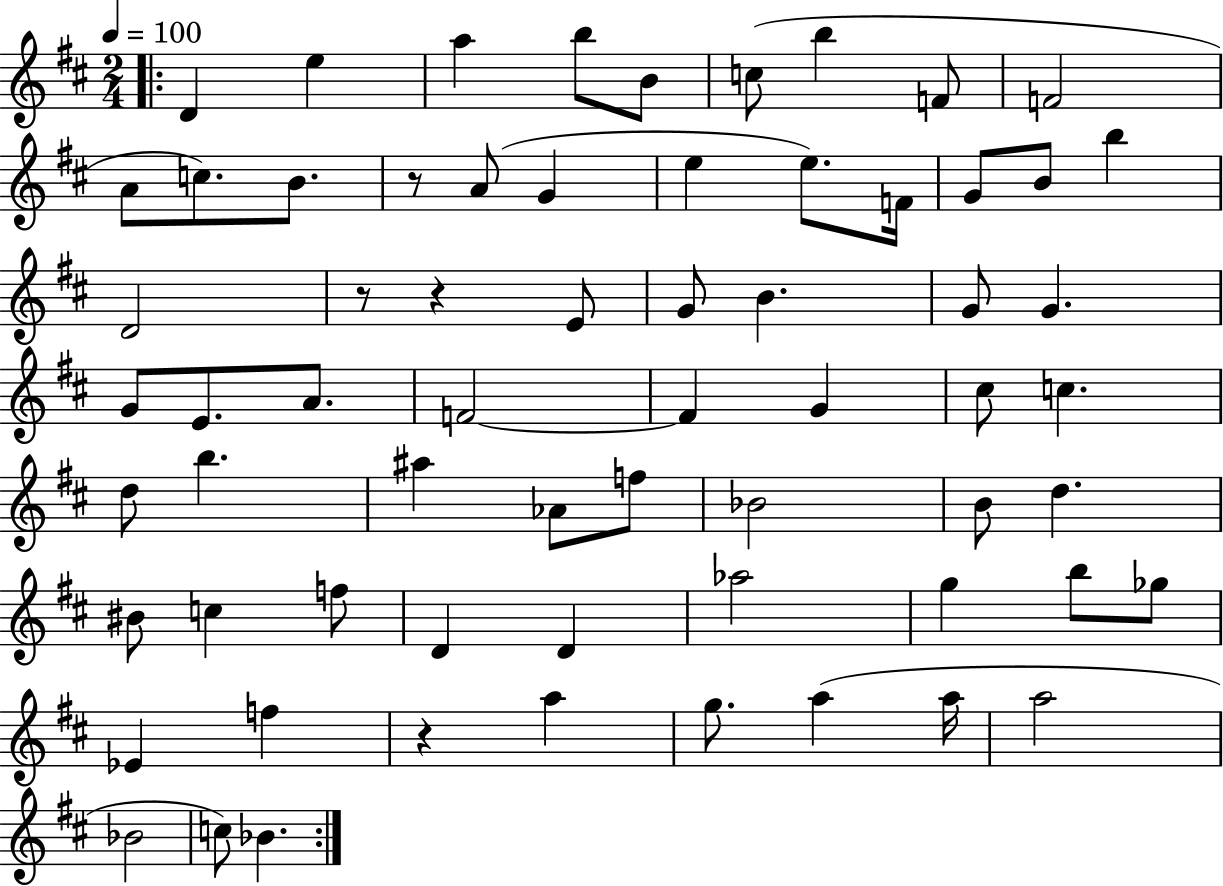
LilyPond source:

{
  \clef treble
  \numericTimeSignature
  \time 2/4
  \key d \major
  \tempo 4 = 100
  \repeat volta 2 { \bar ".|:" d'4 e''4 | a''4 b''8 b'8 | c''8( b''4 f'8 | f'2 | \break a'8 c''8.) b'8. | r8 a'8( g'4 | e''4 e''8.) f'16 | g'8 b'8 b''4 | \break d'2 | r8 r4 e'8 | g'8 b'4. | g'8 g'4. | \break g'8 e'8. a'8. | f'2~ | f'4 g'4 | cis''8 c''4. | \break d''8 b''4. | ais''4 aes'8 f''8 | bes'2 | b'8 d''4. | \break bis'8 c''4 f''8 | d'4 d'4 | aes''2 | g''4 b''8 ges''8 | \break ees'4 f''4 | r4 a''4 | g''8. a''4( a''16 | a''2 | \break bes'2 | c''8) bes'4. | }
}